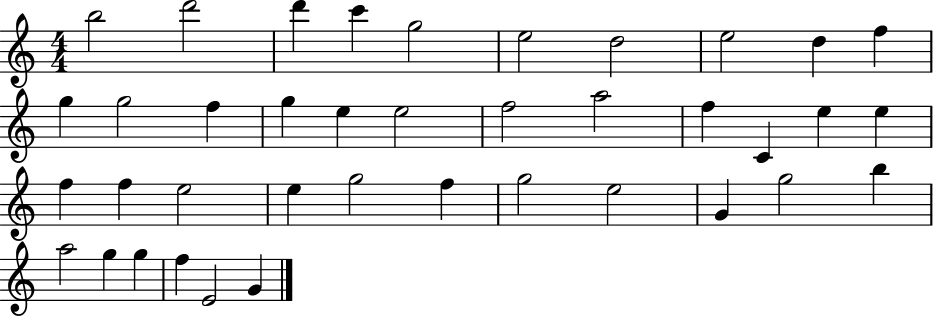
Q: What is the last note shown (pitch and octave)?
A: G4